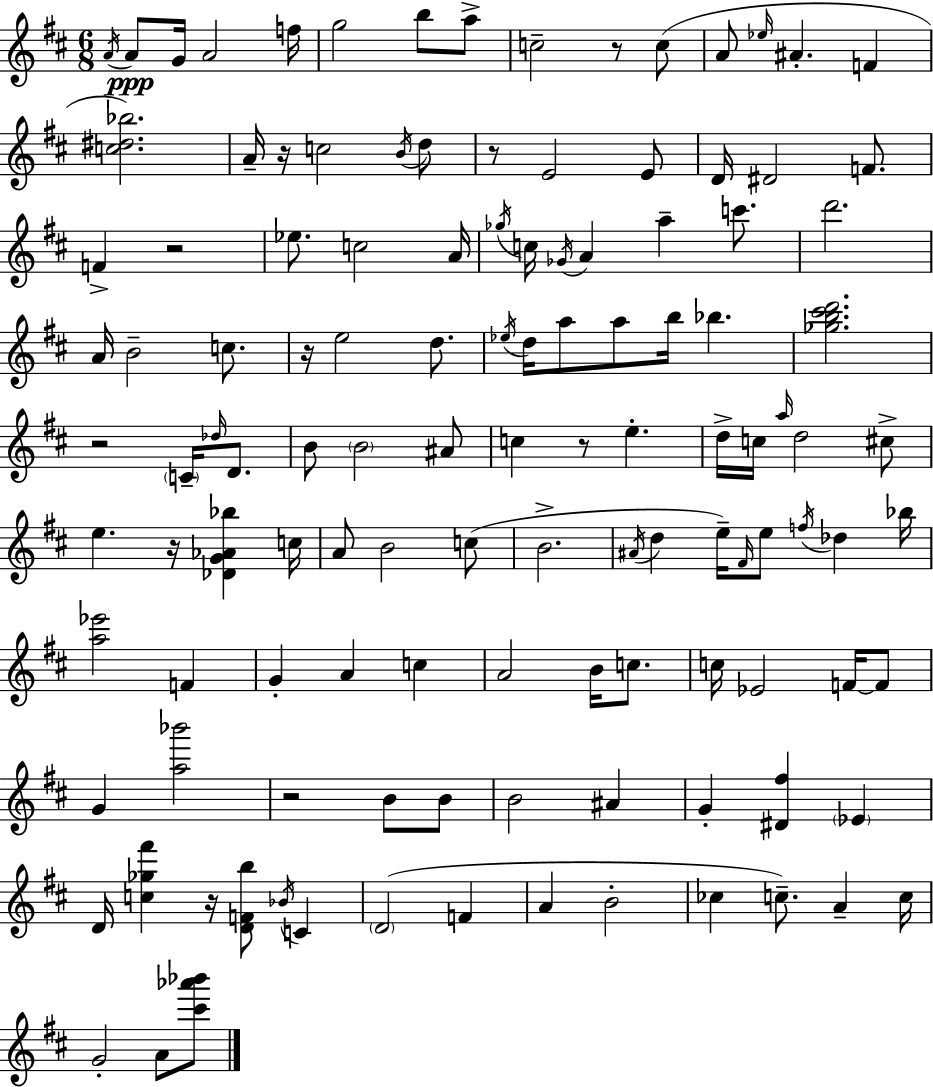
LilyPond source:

{
  \clef treble
  \numericTimeSignature
  \time 6/8
  \key d \major
  \acciaccatura { a'16 }\ppp a'8 g'16 a'2 f''16 | g''2 b''8 a''8-> | c''2-- r8 c''8( | a'8 \grace { ees''16 } ais'4.-. f'4 | \break <c'' dis'' bes''>2.) | a'16-- r16 c''2 \acciaccatura { b'16 } d''8 | r8 e'2 e'8 | d'16 dis'2 f'8. | \break f'4-> r2 | ees''8. c''2 a'16 | \acciaccatura { ges''16 } c''16 \acciaccatura { ges'16 } a'4 a''4-- c'''8. | d'''2. | \break a'16 b'2-- c''8. | r16 e''2 d''8. | \acciaccatura { ees''16 } d''16 a''8 a''8 b''16 bes''4. | <ges'' b'' cis''' d'''>2. | \break r2 \parenthesize c'16-- \grace { des''16 } d'8. | b'8 \parenthesize b'2 ais'8 | c''4 r8 e''4.-. | d''16-> c''16 \grace { a''16 } d''2 cis''8-> | \break e''4. r16 <des' g' aes' bes''>4 c''16 | a'8 b'2 c''8( | b'2.-> | \acciaccatura { ais'16 } d''4 e''16--) \grace { fis'16 } e''8 \acciaccatura { f''16 } des''4 bes''16 | \break <a'' ees'''>2 f'4 | g'4-. a'4 c''4 | a'2 b'16 c''8. | c''16 ees'2 f'16~ f'8 | \break g'4 <a'' bes'''>2 | r2 b'8 b'8 | b'2 ais'4 | g'4-. <dis' fis''>4 \parenthesize ees'4 | \break d'16 <c'' ges'' fis'''>4 r16 <d' f' b''>8 \acciaccatura { bes'16 } c'4 | \parenthesize d'2( f'4 | a'4 b'2-. | ces''4 c''8.--) a'4-- c''16 | \break g'2-. a'8 <cis''' aes''' bes'''>8 | \bar "|."
}